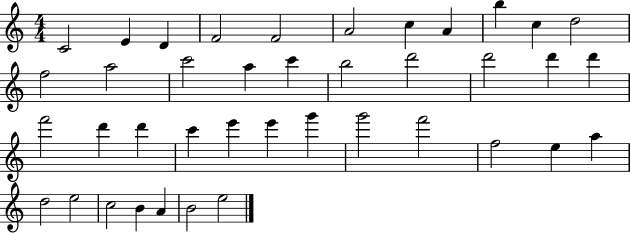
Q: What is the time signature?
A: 4/4